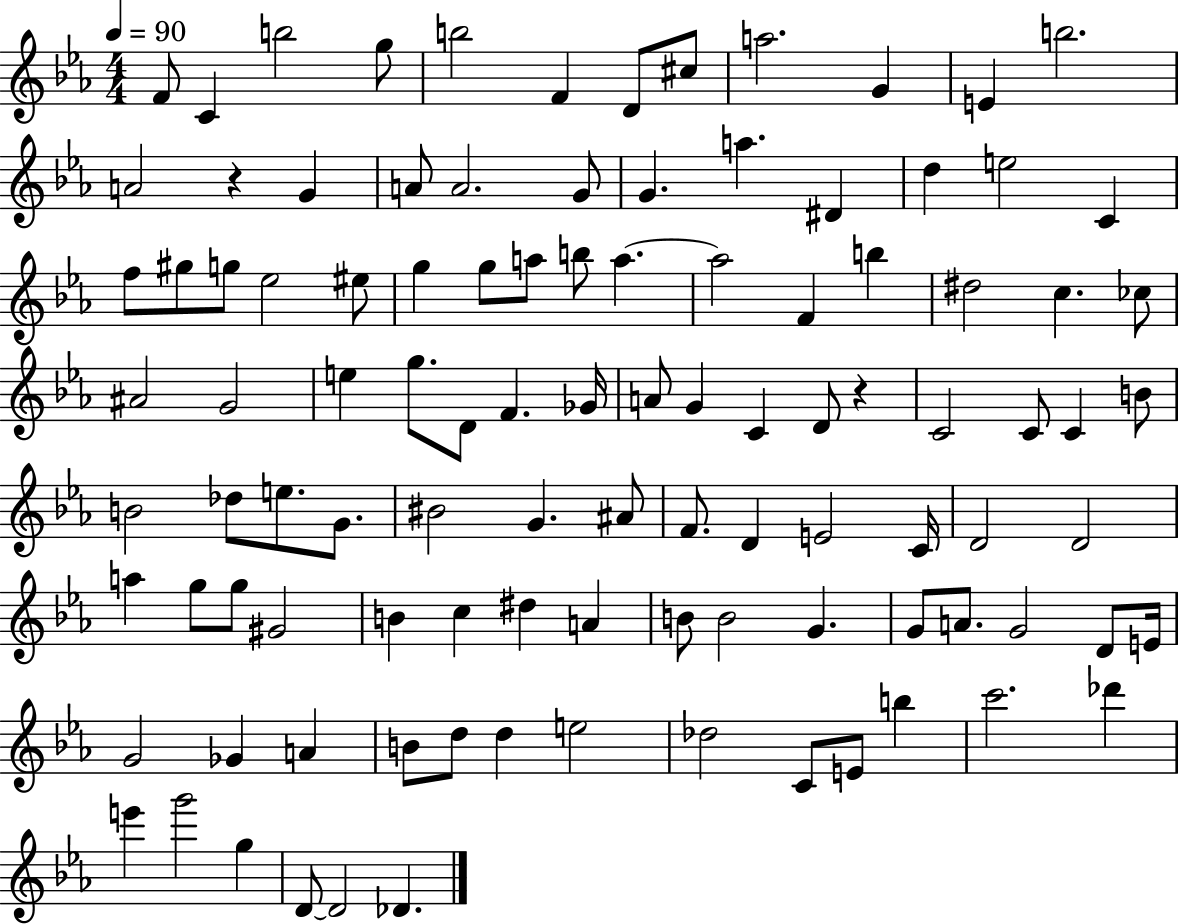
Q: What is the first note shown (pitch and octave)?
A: F4